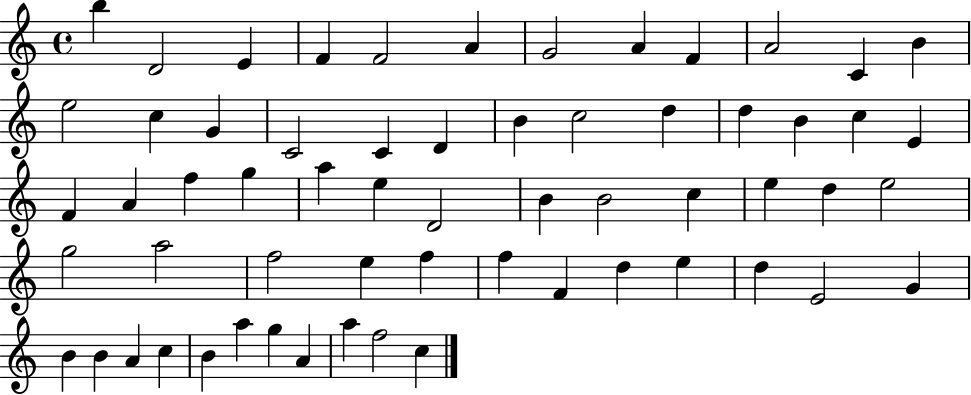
X:1
T:
M:C
L:1/8
K:C
b2 D4 E2 | F2 F4 A2 | G4 A2 F2 | A4 C2 B2 |
e4 c2 G2 | C4 C2 D2 | B2 c4 d2 | d2 B2 c2 E2 |
F2 A2 f2 g2 | a2 e2 D4 | B2 B4 c2 | e2 d2 e4 |
g4 a4 | f4 e2 f2 | f2 F2 d2 e2 | d2 E4 G2 |
B2 B2 A2 c2 | B2 a2 g2 A2 | a2 f4 c2 |]